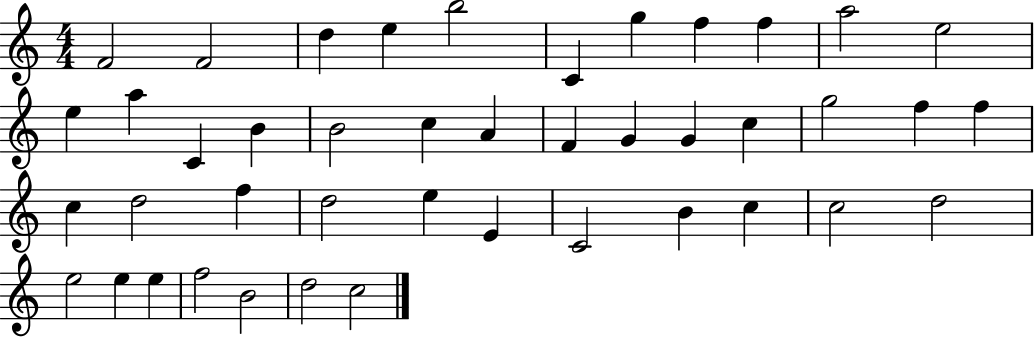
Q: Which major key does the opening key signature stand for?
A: C major